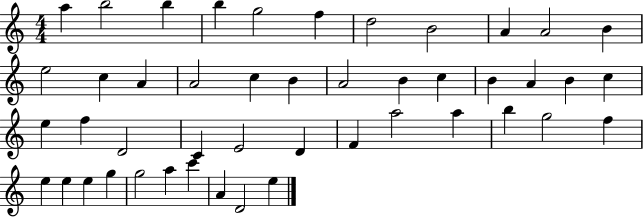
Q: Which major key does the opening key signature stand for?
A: C major